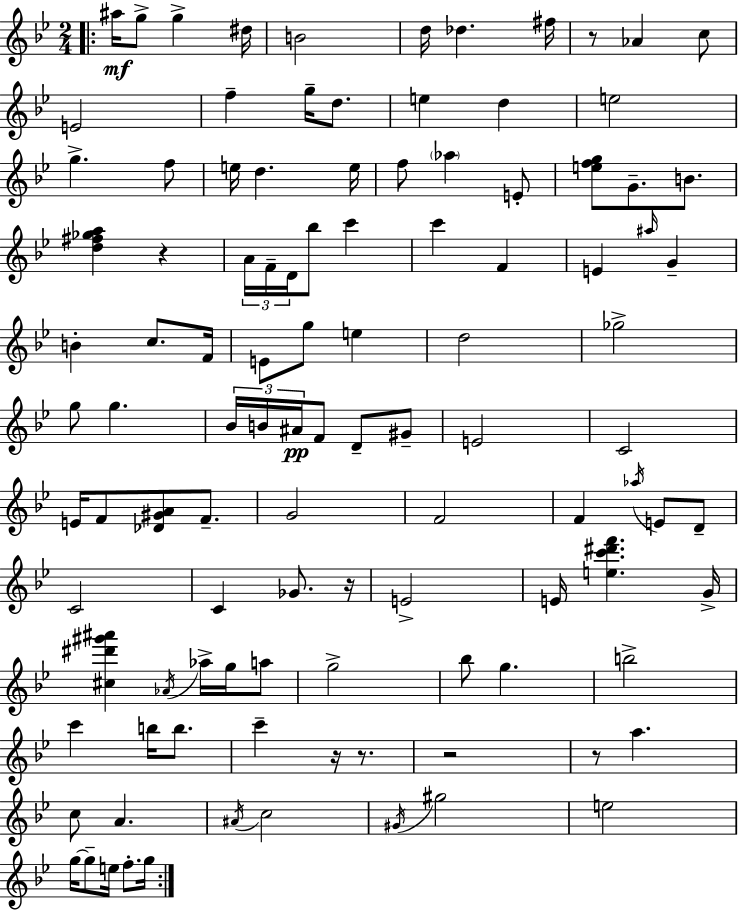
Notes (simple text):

A#5/s G5/e G5/q D#5/s B4/h D5/s Db5/q. F#5/s R/e Ab4/q C5/e E4/h F5/q G5/s D5/e. E5/q D5/q E5/h G5/q. F5/e E5/s D5/q. E5/s F5/e Ab5/q E4/e [E5,F5,G5]/e G4/e. B4/e. [D5,F#5,Gb5,A5]/q R/q 3(A4/s F4/s D4/s) Bb5/e C6/q C6/q F4/q E4/q {A#5/s} G4/q B4/q C5/e. F4/s E4/e G5/e E5/q D5/h Gb5/h G5/e G5/q. 3(Bb4/s B4/s A#4/s) F4/e D4/e G#4/e E4/h C4/h E4/s F4/e [Db4,G#4,A4]/e F4/e. G4/h F4/h F4/q {Ab5/s} E4/e D4/e C4/h C4/q Gb4/e. R/s E4/h E4/s [E5,C6,D#6,F6]/q. G4/s [C#5,D#6,G#6,A#6]/q {Ab4/s} Ab5/s G5/s A5/e G5/h Bb5/e G5/q. B5/h C6/q B5/s B5/e. C6/q R/s R/e. R/h R/e A5/q. C5/e A4/q. {A#4/s} C5/h {G#4/s} G#5/h E5/h G5/s G5/e E5/s F5/e. G5/s